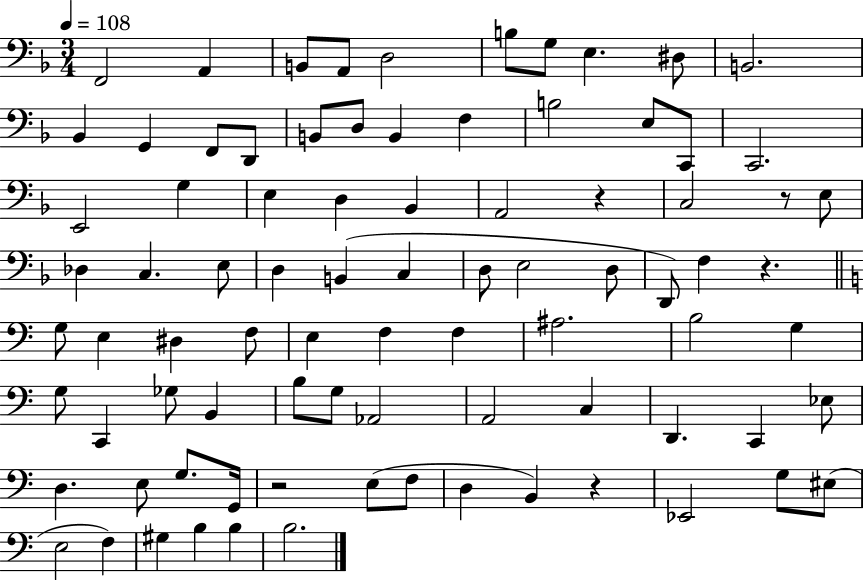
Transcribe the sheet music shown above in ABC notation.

X:1
T:
M:3/4
L:1/8
Q:1/4=108
K:F clef=bass
F,,4 A,,2 | =B,, A,, D,4 | =B, G, E,3 ^D, | =B,,6 |
B,,2 G,,2 F,, D,, | =B,, D, =B,,2 F,2 | =B,4 E, C,, | C,,6 |
E,,4 G,2 | E,2 D,2 B,,2 | A,,4 z2 | C,4 z E, |
_D,2 C,3 E, | D,2 (=B,,2 C,2 | D, E,4 D, | D,,) F,2 z3 ||
K:Am clef=bass
G, E,2 ^D,2 F, | E,2 F,2 F,2 | ^A,6 | B,4 G,2 |
G, C,,2 _G, B,,2 | B, G, _A,,4 | A,,4 C,2 | D,,3 C,,2 _E, |
D,3 E, G,3/2 G,,/2 | z4 (E, F, | D,2 B,,2) z2 | _E,,4 G, (^E, |
E,4 F,2) | ^G,2 B,2 B,2 | B,6 |]